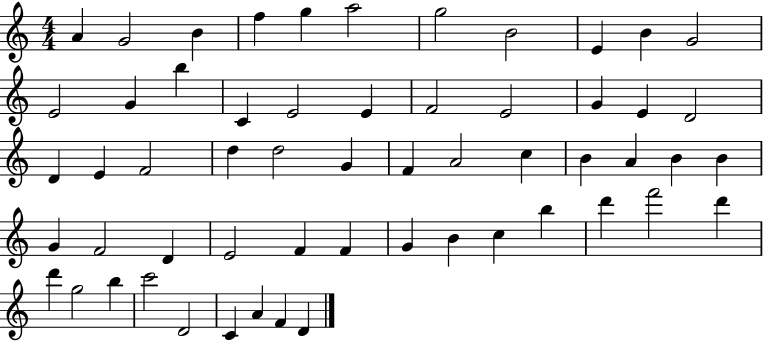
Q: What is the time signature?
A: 4/4